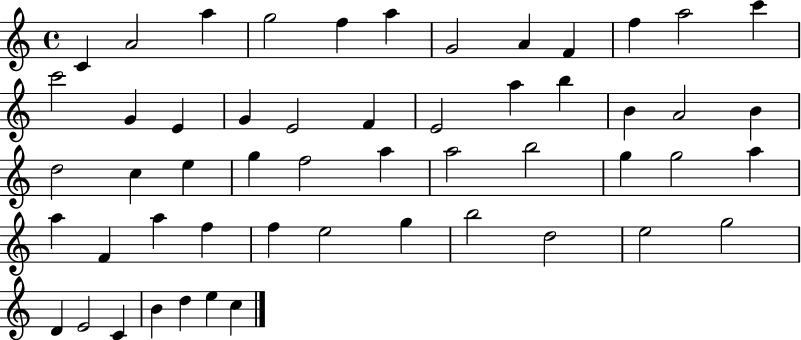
X:1
T:
M:C
L:1/8
K:C
C2 A4 a2 | g4 f2 a2 | G4 A2 F2 | f2 a4 c'2 |
c'4 G2 E2 | G2 E4 F2 | E4 a2 b2 | B2 A4 B2 |
d4 c2 e2 | g2 f4 a2 | a4 b4 | g2 g4 a2 |
a2 F2 a2 f2 | f2 e4 g2 | b4 d4 | e4 g4 |
D2 E4 C2 | B2 d2 e2 c2 |]